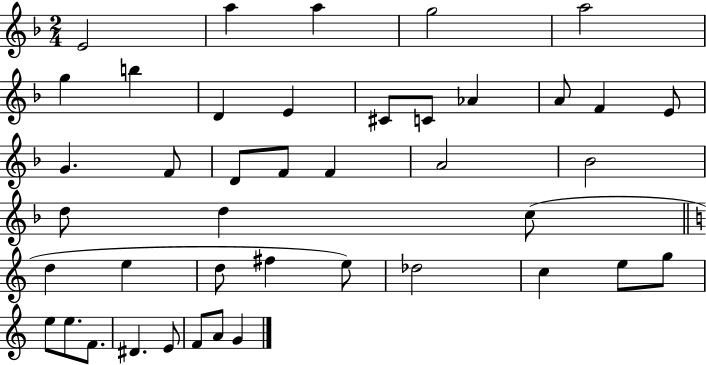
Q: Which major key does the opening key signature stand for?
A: F major